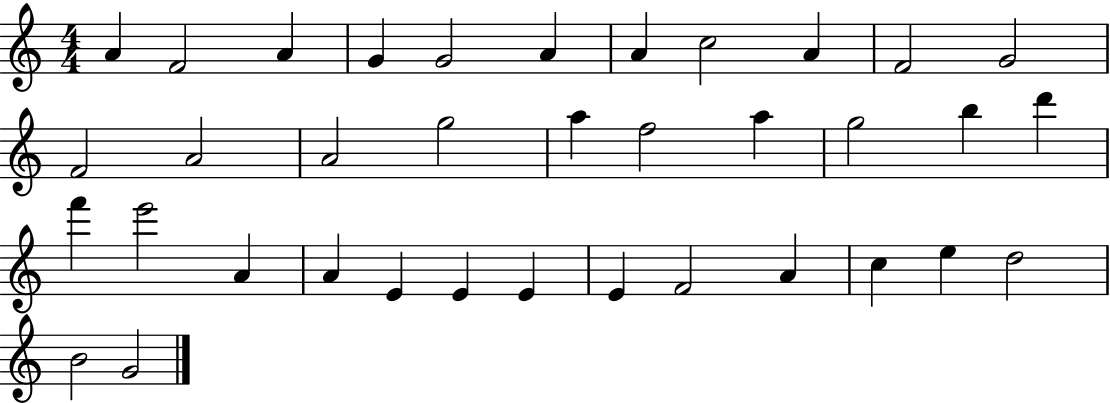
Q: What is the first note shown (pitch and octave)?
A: A4